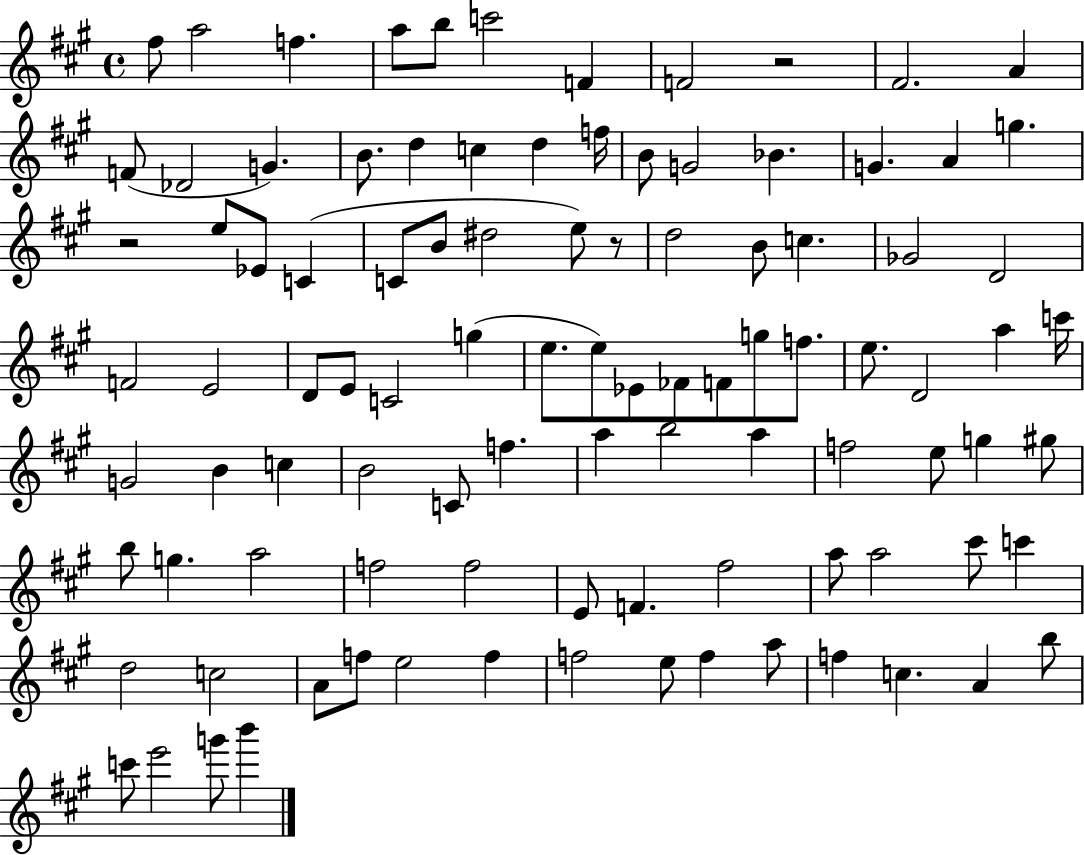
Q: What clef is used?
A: treble